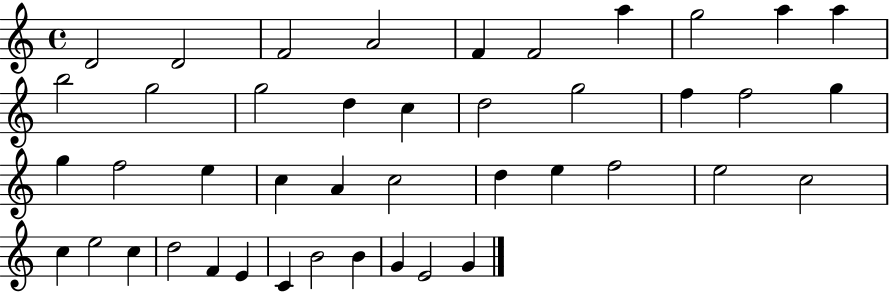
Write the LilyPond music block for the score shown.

{
  \clef treble
  \time 4/4
  \defaultTimeSignature
  \key c \major
  d'2 d'2 | f'2 a'2 | f'4 f'2 a''4 | g''2 a''4 a''4 | \break b''2 g''2 | g''2 d''4 c''4 | d''2 g''2 | f''4 f''2 g''4 | \break g''4 f''2 e''4 | c''4 a'4 c''2 | d''4 e''4 f''2 | e''2 c''2 | \break c''4 e''2 c''4 | d''2 f'4 e'4 | c'4 b'2 b'4 | g'4 e'2 g'4 | \break \bar "|."
}